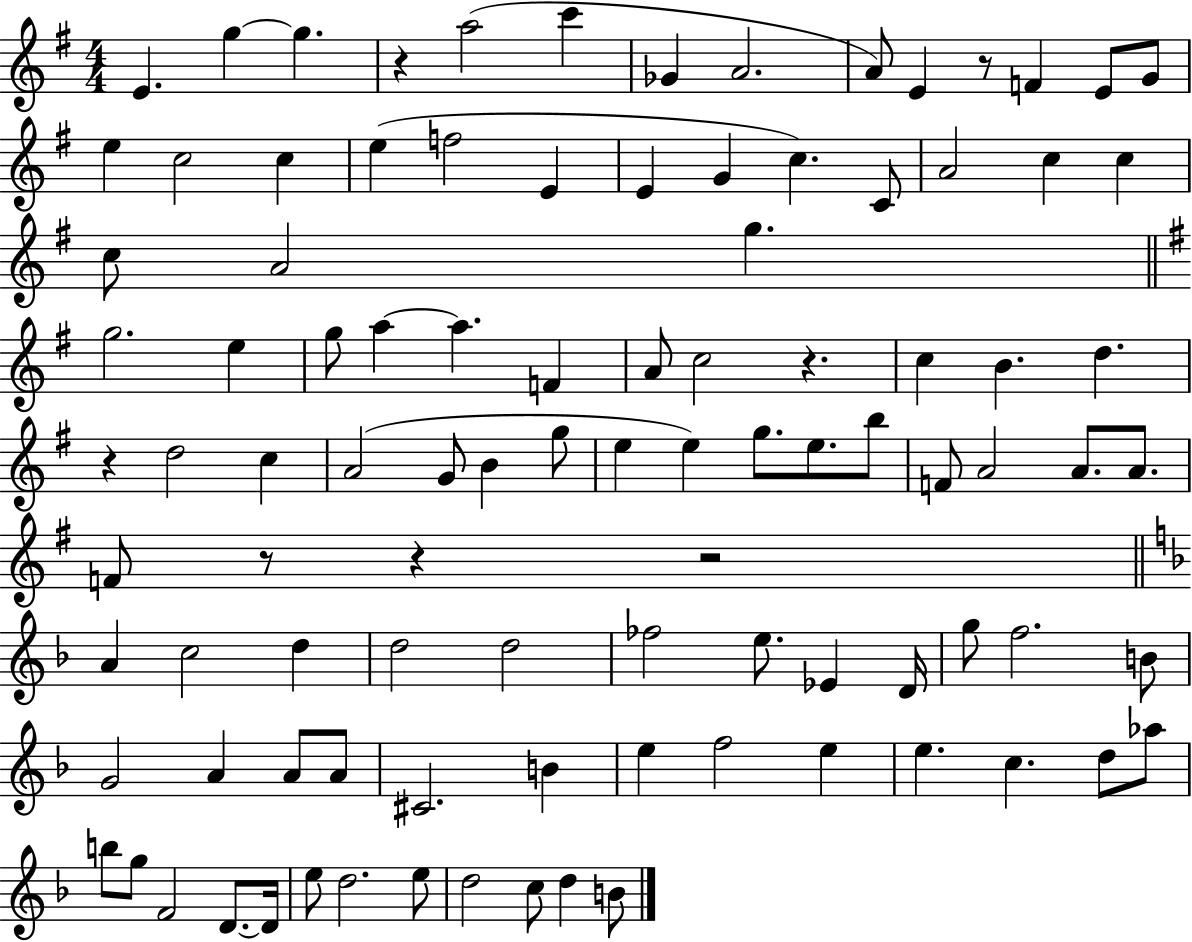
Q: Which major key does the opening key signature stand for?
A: G major